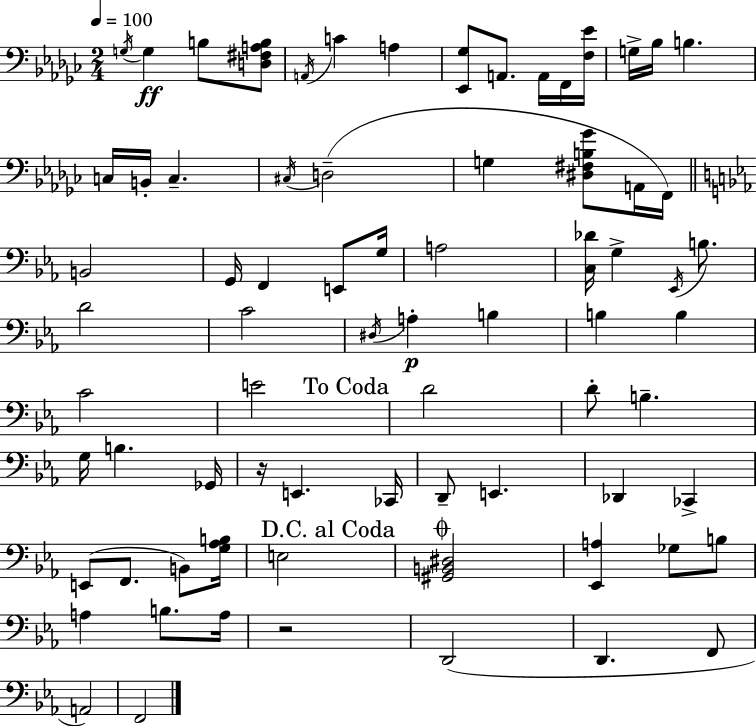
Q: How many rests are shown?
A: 2